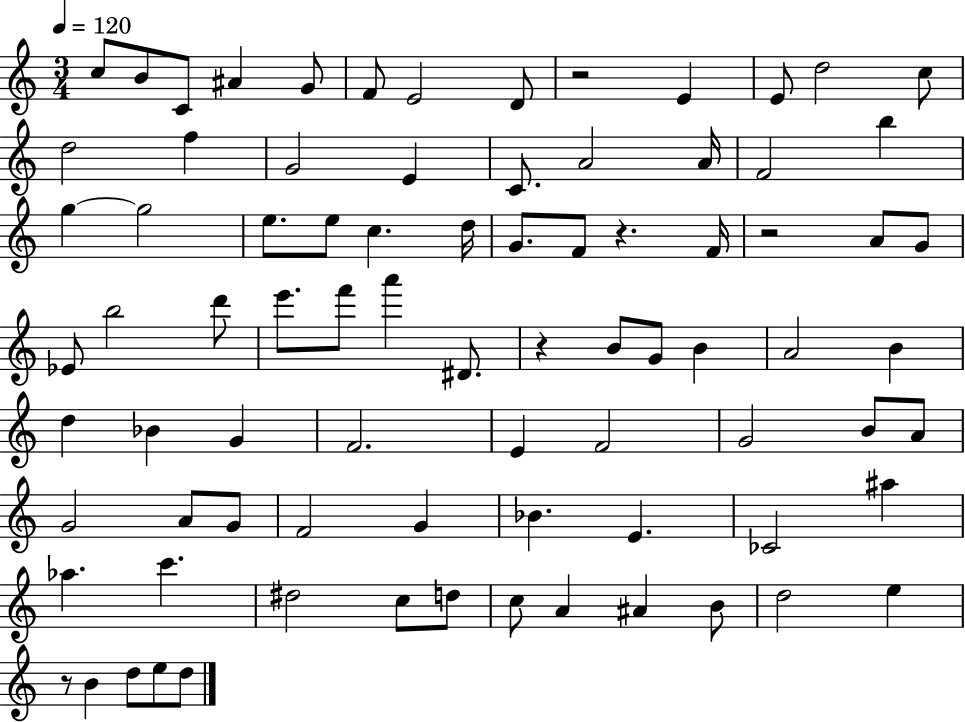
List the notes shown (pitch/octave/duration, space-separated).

C5/e B4/e C4/e A#4/q G4/e F4/e E4/h D4/e R/h E4/q E4/e D5/h C5/e D5/h F5/q G4/h E4/q C4/e. A4/h A4/s F4/h B5/q G5/q G5/h E5/e. E5/e C5/q. D5/s G4/e. F4/e R/q. F4/s R/h A4/e G4/e Eb4/e B5/h D6/e E6/e. F6/e A6/q D#4/e. R/q B4/e G4/e B4/q A4/h B4/q D5/q Bb4/q G4/q F4/h. E4/q F4/h G4/h B4/e A4/e G4/h A4/e G4/e F4/h G4/q Bb4/q. E4/q. Cb4/h A#5/q Ab5/q. C6/q. D#5/h C5/e D5/e C5/e A4/q A#4/q B4/e D5/h E5/q R/e B4/q D5/e E5/e D5/e